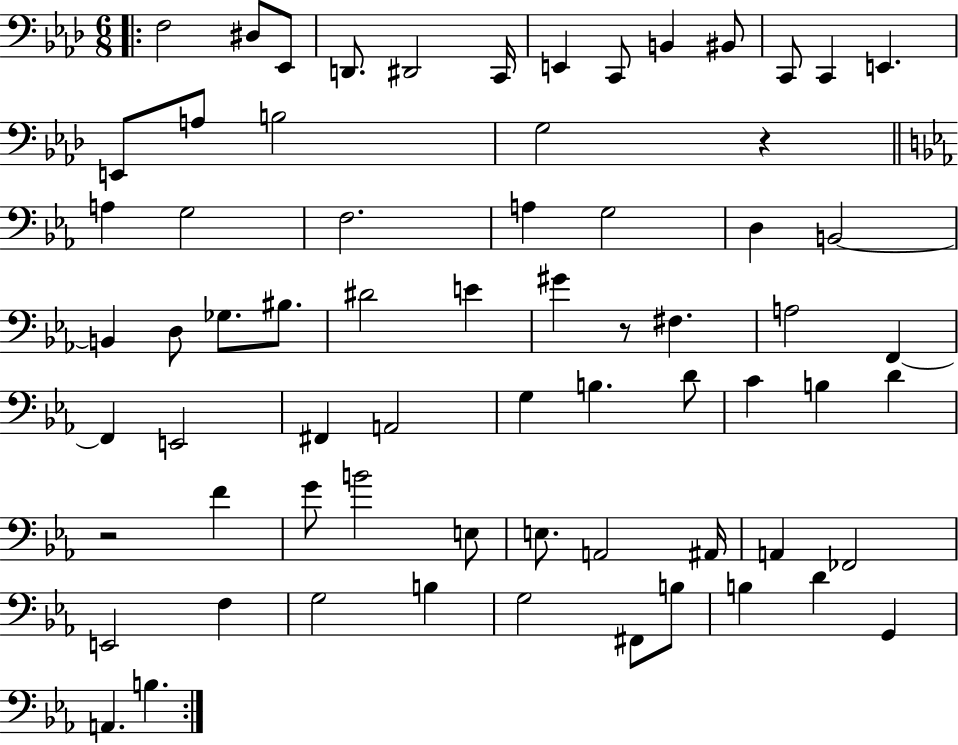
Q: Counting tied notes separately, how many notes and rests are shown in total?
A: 68